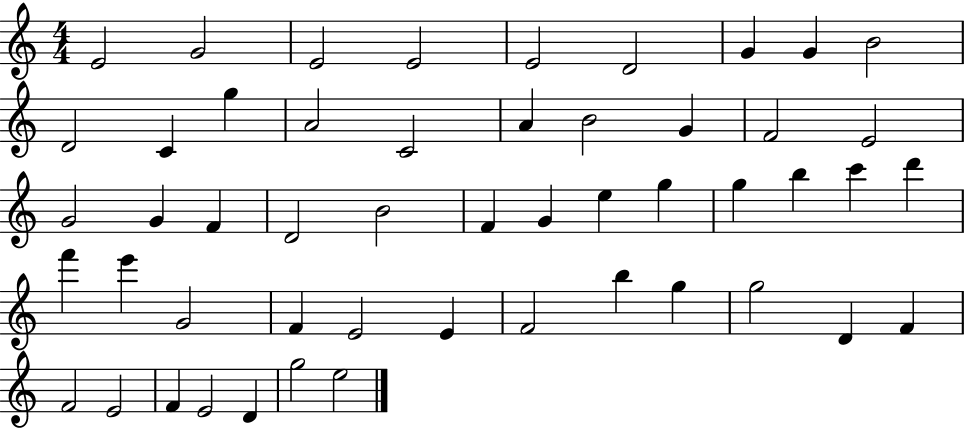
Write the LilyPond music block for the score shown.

{
  \clef treble
  \numericTimeSignature
  \time 4/4
  \key c \major
  e'2 g'2 | e'2 e'2 | e'2 d'2 | g'4 g'4 b'2 | \break d'2 c'4 g''4 | a'2 c'2 | a'4 b'2 g'4 | f'2 e'2 | \break g'2 g'4 f'4 | d'2 b'2 | f'4 g'4 e''4 g''4 | g''4 b''4 c'''4 d'''4 | \break f'''4 e'''4 g'2 | f'4 e'2 e'4 | f'2 b''4 g''4 | g''2 d'4 f'4 | \break f'2 e'2 | f'4 e'2 d'4 | g''2 e''2 | \bar "|."
}